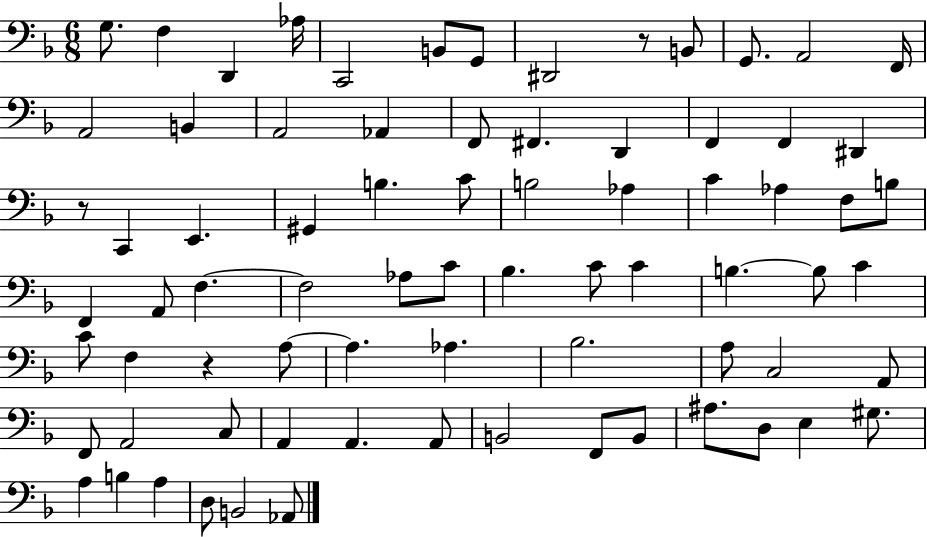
X:1
T:
M:6/8
L:1/8
K:F clef=bass
G,3/2 F,2 D,,2 _A,/2 | C,,4 =B,, G,, | ^D,,4 z =B,, | G,,3/2 A,,4 F,,/2 |
A,,4 =B,,2 | A,,4 _A,,2 | F,, ^F,,3 D,,2 | F,,2 F,,2 ^D,,2 |
z C,,2 E,,3 | ^G,,2 =B,3 C | =B,4 _A,2 | C2 _A,2 F, =B, |
F,,2 A,, F,3- | F,4 _A, C | B,3 C C2 | =B,3- =B, C2 |
C F,2 z2 A,- | A,3 _A,3 | B,6 | A, C,4 A,, |
F,, A,,4 C, | A,,2 A,,3 A,, | =B,,4 F,, =B,, | ^A,3/2 D, E,2 ^G,3/2 |
A,2 =B,2 A,2 | D, =B,,4 _A,, |]